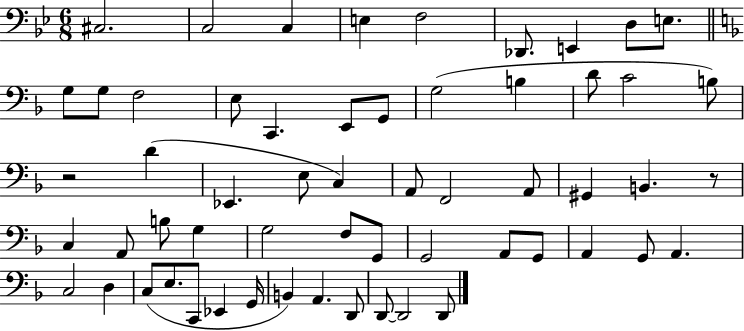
{
  \clef bass
  \numericTimeSignature
  \time 6/8
  \key bes \major
  cis2. | c2 c4 | e4 f2 | des,8. e,4 d8 e8. | \break \bar "||" \break \key d \minor g8 g8 f2 | e8 c,4. e,8 g,8 | g2( b4 | d'8 c'2 b8) | \break r2 d'4( | ees,4. e8 c4) | a,8 f,2 a,8 | gis,4 b,4. r8 | \break c4 a,8 b8 g4 | g2 f8 g,8 | g,2 a,8 g,8 | a,4 g,8 a,4. | \break c2 d4 | c8( e8. c,8 ees,4 g,16 | b,4) a,4. d,8 | d,8~ d,2 d,8 | \break \bar "|."
}